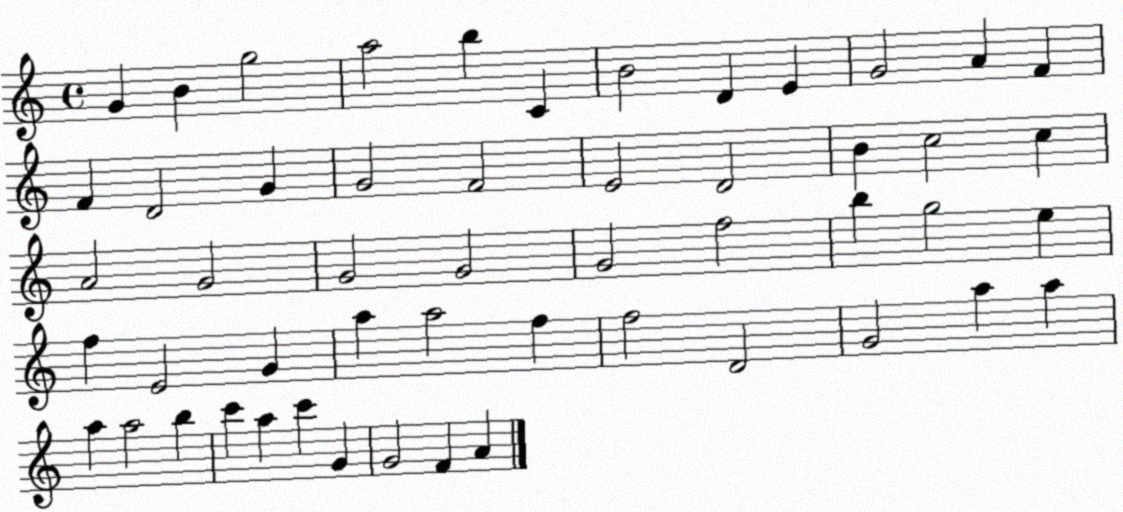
X:1
T:
M:C
L:1/8
K:C
G2 B2 g4 | a4 b2 C2 | B4 D2 E2 | G4 A2 F2 |
F2 D4 G2 | G4 F4 | E4 D4 | B2 c4 c2 |
A4 G4 | G4 G4 | G4 f4 | b2 g4 e2 |
f2 E4 G2 | a2 a4 f2 | f4 D4 | G4 a2 a2 |
a2 a4 b2 | c'2 a2 c'2 G2 | G4 F2 A2 |]